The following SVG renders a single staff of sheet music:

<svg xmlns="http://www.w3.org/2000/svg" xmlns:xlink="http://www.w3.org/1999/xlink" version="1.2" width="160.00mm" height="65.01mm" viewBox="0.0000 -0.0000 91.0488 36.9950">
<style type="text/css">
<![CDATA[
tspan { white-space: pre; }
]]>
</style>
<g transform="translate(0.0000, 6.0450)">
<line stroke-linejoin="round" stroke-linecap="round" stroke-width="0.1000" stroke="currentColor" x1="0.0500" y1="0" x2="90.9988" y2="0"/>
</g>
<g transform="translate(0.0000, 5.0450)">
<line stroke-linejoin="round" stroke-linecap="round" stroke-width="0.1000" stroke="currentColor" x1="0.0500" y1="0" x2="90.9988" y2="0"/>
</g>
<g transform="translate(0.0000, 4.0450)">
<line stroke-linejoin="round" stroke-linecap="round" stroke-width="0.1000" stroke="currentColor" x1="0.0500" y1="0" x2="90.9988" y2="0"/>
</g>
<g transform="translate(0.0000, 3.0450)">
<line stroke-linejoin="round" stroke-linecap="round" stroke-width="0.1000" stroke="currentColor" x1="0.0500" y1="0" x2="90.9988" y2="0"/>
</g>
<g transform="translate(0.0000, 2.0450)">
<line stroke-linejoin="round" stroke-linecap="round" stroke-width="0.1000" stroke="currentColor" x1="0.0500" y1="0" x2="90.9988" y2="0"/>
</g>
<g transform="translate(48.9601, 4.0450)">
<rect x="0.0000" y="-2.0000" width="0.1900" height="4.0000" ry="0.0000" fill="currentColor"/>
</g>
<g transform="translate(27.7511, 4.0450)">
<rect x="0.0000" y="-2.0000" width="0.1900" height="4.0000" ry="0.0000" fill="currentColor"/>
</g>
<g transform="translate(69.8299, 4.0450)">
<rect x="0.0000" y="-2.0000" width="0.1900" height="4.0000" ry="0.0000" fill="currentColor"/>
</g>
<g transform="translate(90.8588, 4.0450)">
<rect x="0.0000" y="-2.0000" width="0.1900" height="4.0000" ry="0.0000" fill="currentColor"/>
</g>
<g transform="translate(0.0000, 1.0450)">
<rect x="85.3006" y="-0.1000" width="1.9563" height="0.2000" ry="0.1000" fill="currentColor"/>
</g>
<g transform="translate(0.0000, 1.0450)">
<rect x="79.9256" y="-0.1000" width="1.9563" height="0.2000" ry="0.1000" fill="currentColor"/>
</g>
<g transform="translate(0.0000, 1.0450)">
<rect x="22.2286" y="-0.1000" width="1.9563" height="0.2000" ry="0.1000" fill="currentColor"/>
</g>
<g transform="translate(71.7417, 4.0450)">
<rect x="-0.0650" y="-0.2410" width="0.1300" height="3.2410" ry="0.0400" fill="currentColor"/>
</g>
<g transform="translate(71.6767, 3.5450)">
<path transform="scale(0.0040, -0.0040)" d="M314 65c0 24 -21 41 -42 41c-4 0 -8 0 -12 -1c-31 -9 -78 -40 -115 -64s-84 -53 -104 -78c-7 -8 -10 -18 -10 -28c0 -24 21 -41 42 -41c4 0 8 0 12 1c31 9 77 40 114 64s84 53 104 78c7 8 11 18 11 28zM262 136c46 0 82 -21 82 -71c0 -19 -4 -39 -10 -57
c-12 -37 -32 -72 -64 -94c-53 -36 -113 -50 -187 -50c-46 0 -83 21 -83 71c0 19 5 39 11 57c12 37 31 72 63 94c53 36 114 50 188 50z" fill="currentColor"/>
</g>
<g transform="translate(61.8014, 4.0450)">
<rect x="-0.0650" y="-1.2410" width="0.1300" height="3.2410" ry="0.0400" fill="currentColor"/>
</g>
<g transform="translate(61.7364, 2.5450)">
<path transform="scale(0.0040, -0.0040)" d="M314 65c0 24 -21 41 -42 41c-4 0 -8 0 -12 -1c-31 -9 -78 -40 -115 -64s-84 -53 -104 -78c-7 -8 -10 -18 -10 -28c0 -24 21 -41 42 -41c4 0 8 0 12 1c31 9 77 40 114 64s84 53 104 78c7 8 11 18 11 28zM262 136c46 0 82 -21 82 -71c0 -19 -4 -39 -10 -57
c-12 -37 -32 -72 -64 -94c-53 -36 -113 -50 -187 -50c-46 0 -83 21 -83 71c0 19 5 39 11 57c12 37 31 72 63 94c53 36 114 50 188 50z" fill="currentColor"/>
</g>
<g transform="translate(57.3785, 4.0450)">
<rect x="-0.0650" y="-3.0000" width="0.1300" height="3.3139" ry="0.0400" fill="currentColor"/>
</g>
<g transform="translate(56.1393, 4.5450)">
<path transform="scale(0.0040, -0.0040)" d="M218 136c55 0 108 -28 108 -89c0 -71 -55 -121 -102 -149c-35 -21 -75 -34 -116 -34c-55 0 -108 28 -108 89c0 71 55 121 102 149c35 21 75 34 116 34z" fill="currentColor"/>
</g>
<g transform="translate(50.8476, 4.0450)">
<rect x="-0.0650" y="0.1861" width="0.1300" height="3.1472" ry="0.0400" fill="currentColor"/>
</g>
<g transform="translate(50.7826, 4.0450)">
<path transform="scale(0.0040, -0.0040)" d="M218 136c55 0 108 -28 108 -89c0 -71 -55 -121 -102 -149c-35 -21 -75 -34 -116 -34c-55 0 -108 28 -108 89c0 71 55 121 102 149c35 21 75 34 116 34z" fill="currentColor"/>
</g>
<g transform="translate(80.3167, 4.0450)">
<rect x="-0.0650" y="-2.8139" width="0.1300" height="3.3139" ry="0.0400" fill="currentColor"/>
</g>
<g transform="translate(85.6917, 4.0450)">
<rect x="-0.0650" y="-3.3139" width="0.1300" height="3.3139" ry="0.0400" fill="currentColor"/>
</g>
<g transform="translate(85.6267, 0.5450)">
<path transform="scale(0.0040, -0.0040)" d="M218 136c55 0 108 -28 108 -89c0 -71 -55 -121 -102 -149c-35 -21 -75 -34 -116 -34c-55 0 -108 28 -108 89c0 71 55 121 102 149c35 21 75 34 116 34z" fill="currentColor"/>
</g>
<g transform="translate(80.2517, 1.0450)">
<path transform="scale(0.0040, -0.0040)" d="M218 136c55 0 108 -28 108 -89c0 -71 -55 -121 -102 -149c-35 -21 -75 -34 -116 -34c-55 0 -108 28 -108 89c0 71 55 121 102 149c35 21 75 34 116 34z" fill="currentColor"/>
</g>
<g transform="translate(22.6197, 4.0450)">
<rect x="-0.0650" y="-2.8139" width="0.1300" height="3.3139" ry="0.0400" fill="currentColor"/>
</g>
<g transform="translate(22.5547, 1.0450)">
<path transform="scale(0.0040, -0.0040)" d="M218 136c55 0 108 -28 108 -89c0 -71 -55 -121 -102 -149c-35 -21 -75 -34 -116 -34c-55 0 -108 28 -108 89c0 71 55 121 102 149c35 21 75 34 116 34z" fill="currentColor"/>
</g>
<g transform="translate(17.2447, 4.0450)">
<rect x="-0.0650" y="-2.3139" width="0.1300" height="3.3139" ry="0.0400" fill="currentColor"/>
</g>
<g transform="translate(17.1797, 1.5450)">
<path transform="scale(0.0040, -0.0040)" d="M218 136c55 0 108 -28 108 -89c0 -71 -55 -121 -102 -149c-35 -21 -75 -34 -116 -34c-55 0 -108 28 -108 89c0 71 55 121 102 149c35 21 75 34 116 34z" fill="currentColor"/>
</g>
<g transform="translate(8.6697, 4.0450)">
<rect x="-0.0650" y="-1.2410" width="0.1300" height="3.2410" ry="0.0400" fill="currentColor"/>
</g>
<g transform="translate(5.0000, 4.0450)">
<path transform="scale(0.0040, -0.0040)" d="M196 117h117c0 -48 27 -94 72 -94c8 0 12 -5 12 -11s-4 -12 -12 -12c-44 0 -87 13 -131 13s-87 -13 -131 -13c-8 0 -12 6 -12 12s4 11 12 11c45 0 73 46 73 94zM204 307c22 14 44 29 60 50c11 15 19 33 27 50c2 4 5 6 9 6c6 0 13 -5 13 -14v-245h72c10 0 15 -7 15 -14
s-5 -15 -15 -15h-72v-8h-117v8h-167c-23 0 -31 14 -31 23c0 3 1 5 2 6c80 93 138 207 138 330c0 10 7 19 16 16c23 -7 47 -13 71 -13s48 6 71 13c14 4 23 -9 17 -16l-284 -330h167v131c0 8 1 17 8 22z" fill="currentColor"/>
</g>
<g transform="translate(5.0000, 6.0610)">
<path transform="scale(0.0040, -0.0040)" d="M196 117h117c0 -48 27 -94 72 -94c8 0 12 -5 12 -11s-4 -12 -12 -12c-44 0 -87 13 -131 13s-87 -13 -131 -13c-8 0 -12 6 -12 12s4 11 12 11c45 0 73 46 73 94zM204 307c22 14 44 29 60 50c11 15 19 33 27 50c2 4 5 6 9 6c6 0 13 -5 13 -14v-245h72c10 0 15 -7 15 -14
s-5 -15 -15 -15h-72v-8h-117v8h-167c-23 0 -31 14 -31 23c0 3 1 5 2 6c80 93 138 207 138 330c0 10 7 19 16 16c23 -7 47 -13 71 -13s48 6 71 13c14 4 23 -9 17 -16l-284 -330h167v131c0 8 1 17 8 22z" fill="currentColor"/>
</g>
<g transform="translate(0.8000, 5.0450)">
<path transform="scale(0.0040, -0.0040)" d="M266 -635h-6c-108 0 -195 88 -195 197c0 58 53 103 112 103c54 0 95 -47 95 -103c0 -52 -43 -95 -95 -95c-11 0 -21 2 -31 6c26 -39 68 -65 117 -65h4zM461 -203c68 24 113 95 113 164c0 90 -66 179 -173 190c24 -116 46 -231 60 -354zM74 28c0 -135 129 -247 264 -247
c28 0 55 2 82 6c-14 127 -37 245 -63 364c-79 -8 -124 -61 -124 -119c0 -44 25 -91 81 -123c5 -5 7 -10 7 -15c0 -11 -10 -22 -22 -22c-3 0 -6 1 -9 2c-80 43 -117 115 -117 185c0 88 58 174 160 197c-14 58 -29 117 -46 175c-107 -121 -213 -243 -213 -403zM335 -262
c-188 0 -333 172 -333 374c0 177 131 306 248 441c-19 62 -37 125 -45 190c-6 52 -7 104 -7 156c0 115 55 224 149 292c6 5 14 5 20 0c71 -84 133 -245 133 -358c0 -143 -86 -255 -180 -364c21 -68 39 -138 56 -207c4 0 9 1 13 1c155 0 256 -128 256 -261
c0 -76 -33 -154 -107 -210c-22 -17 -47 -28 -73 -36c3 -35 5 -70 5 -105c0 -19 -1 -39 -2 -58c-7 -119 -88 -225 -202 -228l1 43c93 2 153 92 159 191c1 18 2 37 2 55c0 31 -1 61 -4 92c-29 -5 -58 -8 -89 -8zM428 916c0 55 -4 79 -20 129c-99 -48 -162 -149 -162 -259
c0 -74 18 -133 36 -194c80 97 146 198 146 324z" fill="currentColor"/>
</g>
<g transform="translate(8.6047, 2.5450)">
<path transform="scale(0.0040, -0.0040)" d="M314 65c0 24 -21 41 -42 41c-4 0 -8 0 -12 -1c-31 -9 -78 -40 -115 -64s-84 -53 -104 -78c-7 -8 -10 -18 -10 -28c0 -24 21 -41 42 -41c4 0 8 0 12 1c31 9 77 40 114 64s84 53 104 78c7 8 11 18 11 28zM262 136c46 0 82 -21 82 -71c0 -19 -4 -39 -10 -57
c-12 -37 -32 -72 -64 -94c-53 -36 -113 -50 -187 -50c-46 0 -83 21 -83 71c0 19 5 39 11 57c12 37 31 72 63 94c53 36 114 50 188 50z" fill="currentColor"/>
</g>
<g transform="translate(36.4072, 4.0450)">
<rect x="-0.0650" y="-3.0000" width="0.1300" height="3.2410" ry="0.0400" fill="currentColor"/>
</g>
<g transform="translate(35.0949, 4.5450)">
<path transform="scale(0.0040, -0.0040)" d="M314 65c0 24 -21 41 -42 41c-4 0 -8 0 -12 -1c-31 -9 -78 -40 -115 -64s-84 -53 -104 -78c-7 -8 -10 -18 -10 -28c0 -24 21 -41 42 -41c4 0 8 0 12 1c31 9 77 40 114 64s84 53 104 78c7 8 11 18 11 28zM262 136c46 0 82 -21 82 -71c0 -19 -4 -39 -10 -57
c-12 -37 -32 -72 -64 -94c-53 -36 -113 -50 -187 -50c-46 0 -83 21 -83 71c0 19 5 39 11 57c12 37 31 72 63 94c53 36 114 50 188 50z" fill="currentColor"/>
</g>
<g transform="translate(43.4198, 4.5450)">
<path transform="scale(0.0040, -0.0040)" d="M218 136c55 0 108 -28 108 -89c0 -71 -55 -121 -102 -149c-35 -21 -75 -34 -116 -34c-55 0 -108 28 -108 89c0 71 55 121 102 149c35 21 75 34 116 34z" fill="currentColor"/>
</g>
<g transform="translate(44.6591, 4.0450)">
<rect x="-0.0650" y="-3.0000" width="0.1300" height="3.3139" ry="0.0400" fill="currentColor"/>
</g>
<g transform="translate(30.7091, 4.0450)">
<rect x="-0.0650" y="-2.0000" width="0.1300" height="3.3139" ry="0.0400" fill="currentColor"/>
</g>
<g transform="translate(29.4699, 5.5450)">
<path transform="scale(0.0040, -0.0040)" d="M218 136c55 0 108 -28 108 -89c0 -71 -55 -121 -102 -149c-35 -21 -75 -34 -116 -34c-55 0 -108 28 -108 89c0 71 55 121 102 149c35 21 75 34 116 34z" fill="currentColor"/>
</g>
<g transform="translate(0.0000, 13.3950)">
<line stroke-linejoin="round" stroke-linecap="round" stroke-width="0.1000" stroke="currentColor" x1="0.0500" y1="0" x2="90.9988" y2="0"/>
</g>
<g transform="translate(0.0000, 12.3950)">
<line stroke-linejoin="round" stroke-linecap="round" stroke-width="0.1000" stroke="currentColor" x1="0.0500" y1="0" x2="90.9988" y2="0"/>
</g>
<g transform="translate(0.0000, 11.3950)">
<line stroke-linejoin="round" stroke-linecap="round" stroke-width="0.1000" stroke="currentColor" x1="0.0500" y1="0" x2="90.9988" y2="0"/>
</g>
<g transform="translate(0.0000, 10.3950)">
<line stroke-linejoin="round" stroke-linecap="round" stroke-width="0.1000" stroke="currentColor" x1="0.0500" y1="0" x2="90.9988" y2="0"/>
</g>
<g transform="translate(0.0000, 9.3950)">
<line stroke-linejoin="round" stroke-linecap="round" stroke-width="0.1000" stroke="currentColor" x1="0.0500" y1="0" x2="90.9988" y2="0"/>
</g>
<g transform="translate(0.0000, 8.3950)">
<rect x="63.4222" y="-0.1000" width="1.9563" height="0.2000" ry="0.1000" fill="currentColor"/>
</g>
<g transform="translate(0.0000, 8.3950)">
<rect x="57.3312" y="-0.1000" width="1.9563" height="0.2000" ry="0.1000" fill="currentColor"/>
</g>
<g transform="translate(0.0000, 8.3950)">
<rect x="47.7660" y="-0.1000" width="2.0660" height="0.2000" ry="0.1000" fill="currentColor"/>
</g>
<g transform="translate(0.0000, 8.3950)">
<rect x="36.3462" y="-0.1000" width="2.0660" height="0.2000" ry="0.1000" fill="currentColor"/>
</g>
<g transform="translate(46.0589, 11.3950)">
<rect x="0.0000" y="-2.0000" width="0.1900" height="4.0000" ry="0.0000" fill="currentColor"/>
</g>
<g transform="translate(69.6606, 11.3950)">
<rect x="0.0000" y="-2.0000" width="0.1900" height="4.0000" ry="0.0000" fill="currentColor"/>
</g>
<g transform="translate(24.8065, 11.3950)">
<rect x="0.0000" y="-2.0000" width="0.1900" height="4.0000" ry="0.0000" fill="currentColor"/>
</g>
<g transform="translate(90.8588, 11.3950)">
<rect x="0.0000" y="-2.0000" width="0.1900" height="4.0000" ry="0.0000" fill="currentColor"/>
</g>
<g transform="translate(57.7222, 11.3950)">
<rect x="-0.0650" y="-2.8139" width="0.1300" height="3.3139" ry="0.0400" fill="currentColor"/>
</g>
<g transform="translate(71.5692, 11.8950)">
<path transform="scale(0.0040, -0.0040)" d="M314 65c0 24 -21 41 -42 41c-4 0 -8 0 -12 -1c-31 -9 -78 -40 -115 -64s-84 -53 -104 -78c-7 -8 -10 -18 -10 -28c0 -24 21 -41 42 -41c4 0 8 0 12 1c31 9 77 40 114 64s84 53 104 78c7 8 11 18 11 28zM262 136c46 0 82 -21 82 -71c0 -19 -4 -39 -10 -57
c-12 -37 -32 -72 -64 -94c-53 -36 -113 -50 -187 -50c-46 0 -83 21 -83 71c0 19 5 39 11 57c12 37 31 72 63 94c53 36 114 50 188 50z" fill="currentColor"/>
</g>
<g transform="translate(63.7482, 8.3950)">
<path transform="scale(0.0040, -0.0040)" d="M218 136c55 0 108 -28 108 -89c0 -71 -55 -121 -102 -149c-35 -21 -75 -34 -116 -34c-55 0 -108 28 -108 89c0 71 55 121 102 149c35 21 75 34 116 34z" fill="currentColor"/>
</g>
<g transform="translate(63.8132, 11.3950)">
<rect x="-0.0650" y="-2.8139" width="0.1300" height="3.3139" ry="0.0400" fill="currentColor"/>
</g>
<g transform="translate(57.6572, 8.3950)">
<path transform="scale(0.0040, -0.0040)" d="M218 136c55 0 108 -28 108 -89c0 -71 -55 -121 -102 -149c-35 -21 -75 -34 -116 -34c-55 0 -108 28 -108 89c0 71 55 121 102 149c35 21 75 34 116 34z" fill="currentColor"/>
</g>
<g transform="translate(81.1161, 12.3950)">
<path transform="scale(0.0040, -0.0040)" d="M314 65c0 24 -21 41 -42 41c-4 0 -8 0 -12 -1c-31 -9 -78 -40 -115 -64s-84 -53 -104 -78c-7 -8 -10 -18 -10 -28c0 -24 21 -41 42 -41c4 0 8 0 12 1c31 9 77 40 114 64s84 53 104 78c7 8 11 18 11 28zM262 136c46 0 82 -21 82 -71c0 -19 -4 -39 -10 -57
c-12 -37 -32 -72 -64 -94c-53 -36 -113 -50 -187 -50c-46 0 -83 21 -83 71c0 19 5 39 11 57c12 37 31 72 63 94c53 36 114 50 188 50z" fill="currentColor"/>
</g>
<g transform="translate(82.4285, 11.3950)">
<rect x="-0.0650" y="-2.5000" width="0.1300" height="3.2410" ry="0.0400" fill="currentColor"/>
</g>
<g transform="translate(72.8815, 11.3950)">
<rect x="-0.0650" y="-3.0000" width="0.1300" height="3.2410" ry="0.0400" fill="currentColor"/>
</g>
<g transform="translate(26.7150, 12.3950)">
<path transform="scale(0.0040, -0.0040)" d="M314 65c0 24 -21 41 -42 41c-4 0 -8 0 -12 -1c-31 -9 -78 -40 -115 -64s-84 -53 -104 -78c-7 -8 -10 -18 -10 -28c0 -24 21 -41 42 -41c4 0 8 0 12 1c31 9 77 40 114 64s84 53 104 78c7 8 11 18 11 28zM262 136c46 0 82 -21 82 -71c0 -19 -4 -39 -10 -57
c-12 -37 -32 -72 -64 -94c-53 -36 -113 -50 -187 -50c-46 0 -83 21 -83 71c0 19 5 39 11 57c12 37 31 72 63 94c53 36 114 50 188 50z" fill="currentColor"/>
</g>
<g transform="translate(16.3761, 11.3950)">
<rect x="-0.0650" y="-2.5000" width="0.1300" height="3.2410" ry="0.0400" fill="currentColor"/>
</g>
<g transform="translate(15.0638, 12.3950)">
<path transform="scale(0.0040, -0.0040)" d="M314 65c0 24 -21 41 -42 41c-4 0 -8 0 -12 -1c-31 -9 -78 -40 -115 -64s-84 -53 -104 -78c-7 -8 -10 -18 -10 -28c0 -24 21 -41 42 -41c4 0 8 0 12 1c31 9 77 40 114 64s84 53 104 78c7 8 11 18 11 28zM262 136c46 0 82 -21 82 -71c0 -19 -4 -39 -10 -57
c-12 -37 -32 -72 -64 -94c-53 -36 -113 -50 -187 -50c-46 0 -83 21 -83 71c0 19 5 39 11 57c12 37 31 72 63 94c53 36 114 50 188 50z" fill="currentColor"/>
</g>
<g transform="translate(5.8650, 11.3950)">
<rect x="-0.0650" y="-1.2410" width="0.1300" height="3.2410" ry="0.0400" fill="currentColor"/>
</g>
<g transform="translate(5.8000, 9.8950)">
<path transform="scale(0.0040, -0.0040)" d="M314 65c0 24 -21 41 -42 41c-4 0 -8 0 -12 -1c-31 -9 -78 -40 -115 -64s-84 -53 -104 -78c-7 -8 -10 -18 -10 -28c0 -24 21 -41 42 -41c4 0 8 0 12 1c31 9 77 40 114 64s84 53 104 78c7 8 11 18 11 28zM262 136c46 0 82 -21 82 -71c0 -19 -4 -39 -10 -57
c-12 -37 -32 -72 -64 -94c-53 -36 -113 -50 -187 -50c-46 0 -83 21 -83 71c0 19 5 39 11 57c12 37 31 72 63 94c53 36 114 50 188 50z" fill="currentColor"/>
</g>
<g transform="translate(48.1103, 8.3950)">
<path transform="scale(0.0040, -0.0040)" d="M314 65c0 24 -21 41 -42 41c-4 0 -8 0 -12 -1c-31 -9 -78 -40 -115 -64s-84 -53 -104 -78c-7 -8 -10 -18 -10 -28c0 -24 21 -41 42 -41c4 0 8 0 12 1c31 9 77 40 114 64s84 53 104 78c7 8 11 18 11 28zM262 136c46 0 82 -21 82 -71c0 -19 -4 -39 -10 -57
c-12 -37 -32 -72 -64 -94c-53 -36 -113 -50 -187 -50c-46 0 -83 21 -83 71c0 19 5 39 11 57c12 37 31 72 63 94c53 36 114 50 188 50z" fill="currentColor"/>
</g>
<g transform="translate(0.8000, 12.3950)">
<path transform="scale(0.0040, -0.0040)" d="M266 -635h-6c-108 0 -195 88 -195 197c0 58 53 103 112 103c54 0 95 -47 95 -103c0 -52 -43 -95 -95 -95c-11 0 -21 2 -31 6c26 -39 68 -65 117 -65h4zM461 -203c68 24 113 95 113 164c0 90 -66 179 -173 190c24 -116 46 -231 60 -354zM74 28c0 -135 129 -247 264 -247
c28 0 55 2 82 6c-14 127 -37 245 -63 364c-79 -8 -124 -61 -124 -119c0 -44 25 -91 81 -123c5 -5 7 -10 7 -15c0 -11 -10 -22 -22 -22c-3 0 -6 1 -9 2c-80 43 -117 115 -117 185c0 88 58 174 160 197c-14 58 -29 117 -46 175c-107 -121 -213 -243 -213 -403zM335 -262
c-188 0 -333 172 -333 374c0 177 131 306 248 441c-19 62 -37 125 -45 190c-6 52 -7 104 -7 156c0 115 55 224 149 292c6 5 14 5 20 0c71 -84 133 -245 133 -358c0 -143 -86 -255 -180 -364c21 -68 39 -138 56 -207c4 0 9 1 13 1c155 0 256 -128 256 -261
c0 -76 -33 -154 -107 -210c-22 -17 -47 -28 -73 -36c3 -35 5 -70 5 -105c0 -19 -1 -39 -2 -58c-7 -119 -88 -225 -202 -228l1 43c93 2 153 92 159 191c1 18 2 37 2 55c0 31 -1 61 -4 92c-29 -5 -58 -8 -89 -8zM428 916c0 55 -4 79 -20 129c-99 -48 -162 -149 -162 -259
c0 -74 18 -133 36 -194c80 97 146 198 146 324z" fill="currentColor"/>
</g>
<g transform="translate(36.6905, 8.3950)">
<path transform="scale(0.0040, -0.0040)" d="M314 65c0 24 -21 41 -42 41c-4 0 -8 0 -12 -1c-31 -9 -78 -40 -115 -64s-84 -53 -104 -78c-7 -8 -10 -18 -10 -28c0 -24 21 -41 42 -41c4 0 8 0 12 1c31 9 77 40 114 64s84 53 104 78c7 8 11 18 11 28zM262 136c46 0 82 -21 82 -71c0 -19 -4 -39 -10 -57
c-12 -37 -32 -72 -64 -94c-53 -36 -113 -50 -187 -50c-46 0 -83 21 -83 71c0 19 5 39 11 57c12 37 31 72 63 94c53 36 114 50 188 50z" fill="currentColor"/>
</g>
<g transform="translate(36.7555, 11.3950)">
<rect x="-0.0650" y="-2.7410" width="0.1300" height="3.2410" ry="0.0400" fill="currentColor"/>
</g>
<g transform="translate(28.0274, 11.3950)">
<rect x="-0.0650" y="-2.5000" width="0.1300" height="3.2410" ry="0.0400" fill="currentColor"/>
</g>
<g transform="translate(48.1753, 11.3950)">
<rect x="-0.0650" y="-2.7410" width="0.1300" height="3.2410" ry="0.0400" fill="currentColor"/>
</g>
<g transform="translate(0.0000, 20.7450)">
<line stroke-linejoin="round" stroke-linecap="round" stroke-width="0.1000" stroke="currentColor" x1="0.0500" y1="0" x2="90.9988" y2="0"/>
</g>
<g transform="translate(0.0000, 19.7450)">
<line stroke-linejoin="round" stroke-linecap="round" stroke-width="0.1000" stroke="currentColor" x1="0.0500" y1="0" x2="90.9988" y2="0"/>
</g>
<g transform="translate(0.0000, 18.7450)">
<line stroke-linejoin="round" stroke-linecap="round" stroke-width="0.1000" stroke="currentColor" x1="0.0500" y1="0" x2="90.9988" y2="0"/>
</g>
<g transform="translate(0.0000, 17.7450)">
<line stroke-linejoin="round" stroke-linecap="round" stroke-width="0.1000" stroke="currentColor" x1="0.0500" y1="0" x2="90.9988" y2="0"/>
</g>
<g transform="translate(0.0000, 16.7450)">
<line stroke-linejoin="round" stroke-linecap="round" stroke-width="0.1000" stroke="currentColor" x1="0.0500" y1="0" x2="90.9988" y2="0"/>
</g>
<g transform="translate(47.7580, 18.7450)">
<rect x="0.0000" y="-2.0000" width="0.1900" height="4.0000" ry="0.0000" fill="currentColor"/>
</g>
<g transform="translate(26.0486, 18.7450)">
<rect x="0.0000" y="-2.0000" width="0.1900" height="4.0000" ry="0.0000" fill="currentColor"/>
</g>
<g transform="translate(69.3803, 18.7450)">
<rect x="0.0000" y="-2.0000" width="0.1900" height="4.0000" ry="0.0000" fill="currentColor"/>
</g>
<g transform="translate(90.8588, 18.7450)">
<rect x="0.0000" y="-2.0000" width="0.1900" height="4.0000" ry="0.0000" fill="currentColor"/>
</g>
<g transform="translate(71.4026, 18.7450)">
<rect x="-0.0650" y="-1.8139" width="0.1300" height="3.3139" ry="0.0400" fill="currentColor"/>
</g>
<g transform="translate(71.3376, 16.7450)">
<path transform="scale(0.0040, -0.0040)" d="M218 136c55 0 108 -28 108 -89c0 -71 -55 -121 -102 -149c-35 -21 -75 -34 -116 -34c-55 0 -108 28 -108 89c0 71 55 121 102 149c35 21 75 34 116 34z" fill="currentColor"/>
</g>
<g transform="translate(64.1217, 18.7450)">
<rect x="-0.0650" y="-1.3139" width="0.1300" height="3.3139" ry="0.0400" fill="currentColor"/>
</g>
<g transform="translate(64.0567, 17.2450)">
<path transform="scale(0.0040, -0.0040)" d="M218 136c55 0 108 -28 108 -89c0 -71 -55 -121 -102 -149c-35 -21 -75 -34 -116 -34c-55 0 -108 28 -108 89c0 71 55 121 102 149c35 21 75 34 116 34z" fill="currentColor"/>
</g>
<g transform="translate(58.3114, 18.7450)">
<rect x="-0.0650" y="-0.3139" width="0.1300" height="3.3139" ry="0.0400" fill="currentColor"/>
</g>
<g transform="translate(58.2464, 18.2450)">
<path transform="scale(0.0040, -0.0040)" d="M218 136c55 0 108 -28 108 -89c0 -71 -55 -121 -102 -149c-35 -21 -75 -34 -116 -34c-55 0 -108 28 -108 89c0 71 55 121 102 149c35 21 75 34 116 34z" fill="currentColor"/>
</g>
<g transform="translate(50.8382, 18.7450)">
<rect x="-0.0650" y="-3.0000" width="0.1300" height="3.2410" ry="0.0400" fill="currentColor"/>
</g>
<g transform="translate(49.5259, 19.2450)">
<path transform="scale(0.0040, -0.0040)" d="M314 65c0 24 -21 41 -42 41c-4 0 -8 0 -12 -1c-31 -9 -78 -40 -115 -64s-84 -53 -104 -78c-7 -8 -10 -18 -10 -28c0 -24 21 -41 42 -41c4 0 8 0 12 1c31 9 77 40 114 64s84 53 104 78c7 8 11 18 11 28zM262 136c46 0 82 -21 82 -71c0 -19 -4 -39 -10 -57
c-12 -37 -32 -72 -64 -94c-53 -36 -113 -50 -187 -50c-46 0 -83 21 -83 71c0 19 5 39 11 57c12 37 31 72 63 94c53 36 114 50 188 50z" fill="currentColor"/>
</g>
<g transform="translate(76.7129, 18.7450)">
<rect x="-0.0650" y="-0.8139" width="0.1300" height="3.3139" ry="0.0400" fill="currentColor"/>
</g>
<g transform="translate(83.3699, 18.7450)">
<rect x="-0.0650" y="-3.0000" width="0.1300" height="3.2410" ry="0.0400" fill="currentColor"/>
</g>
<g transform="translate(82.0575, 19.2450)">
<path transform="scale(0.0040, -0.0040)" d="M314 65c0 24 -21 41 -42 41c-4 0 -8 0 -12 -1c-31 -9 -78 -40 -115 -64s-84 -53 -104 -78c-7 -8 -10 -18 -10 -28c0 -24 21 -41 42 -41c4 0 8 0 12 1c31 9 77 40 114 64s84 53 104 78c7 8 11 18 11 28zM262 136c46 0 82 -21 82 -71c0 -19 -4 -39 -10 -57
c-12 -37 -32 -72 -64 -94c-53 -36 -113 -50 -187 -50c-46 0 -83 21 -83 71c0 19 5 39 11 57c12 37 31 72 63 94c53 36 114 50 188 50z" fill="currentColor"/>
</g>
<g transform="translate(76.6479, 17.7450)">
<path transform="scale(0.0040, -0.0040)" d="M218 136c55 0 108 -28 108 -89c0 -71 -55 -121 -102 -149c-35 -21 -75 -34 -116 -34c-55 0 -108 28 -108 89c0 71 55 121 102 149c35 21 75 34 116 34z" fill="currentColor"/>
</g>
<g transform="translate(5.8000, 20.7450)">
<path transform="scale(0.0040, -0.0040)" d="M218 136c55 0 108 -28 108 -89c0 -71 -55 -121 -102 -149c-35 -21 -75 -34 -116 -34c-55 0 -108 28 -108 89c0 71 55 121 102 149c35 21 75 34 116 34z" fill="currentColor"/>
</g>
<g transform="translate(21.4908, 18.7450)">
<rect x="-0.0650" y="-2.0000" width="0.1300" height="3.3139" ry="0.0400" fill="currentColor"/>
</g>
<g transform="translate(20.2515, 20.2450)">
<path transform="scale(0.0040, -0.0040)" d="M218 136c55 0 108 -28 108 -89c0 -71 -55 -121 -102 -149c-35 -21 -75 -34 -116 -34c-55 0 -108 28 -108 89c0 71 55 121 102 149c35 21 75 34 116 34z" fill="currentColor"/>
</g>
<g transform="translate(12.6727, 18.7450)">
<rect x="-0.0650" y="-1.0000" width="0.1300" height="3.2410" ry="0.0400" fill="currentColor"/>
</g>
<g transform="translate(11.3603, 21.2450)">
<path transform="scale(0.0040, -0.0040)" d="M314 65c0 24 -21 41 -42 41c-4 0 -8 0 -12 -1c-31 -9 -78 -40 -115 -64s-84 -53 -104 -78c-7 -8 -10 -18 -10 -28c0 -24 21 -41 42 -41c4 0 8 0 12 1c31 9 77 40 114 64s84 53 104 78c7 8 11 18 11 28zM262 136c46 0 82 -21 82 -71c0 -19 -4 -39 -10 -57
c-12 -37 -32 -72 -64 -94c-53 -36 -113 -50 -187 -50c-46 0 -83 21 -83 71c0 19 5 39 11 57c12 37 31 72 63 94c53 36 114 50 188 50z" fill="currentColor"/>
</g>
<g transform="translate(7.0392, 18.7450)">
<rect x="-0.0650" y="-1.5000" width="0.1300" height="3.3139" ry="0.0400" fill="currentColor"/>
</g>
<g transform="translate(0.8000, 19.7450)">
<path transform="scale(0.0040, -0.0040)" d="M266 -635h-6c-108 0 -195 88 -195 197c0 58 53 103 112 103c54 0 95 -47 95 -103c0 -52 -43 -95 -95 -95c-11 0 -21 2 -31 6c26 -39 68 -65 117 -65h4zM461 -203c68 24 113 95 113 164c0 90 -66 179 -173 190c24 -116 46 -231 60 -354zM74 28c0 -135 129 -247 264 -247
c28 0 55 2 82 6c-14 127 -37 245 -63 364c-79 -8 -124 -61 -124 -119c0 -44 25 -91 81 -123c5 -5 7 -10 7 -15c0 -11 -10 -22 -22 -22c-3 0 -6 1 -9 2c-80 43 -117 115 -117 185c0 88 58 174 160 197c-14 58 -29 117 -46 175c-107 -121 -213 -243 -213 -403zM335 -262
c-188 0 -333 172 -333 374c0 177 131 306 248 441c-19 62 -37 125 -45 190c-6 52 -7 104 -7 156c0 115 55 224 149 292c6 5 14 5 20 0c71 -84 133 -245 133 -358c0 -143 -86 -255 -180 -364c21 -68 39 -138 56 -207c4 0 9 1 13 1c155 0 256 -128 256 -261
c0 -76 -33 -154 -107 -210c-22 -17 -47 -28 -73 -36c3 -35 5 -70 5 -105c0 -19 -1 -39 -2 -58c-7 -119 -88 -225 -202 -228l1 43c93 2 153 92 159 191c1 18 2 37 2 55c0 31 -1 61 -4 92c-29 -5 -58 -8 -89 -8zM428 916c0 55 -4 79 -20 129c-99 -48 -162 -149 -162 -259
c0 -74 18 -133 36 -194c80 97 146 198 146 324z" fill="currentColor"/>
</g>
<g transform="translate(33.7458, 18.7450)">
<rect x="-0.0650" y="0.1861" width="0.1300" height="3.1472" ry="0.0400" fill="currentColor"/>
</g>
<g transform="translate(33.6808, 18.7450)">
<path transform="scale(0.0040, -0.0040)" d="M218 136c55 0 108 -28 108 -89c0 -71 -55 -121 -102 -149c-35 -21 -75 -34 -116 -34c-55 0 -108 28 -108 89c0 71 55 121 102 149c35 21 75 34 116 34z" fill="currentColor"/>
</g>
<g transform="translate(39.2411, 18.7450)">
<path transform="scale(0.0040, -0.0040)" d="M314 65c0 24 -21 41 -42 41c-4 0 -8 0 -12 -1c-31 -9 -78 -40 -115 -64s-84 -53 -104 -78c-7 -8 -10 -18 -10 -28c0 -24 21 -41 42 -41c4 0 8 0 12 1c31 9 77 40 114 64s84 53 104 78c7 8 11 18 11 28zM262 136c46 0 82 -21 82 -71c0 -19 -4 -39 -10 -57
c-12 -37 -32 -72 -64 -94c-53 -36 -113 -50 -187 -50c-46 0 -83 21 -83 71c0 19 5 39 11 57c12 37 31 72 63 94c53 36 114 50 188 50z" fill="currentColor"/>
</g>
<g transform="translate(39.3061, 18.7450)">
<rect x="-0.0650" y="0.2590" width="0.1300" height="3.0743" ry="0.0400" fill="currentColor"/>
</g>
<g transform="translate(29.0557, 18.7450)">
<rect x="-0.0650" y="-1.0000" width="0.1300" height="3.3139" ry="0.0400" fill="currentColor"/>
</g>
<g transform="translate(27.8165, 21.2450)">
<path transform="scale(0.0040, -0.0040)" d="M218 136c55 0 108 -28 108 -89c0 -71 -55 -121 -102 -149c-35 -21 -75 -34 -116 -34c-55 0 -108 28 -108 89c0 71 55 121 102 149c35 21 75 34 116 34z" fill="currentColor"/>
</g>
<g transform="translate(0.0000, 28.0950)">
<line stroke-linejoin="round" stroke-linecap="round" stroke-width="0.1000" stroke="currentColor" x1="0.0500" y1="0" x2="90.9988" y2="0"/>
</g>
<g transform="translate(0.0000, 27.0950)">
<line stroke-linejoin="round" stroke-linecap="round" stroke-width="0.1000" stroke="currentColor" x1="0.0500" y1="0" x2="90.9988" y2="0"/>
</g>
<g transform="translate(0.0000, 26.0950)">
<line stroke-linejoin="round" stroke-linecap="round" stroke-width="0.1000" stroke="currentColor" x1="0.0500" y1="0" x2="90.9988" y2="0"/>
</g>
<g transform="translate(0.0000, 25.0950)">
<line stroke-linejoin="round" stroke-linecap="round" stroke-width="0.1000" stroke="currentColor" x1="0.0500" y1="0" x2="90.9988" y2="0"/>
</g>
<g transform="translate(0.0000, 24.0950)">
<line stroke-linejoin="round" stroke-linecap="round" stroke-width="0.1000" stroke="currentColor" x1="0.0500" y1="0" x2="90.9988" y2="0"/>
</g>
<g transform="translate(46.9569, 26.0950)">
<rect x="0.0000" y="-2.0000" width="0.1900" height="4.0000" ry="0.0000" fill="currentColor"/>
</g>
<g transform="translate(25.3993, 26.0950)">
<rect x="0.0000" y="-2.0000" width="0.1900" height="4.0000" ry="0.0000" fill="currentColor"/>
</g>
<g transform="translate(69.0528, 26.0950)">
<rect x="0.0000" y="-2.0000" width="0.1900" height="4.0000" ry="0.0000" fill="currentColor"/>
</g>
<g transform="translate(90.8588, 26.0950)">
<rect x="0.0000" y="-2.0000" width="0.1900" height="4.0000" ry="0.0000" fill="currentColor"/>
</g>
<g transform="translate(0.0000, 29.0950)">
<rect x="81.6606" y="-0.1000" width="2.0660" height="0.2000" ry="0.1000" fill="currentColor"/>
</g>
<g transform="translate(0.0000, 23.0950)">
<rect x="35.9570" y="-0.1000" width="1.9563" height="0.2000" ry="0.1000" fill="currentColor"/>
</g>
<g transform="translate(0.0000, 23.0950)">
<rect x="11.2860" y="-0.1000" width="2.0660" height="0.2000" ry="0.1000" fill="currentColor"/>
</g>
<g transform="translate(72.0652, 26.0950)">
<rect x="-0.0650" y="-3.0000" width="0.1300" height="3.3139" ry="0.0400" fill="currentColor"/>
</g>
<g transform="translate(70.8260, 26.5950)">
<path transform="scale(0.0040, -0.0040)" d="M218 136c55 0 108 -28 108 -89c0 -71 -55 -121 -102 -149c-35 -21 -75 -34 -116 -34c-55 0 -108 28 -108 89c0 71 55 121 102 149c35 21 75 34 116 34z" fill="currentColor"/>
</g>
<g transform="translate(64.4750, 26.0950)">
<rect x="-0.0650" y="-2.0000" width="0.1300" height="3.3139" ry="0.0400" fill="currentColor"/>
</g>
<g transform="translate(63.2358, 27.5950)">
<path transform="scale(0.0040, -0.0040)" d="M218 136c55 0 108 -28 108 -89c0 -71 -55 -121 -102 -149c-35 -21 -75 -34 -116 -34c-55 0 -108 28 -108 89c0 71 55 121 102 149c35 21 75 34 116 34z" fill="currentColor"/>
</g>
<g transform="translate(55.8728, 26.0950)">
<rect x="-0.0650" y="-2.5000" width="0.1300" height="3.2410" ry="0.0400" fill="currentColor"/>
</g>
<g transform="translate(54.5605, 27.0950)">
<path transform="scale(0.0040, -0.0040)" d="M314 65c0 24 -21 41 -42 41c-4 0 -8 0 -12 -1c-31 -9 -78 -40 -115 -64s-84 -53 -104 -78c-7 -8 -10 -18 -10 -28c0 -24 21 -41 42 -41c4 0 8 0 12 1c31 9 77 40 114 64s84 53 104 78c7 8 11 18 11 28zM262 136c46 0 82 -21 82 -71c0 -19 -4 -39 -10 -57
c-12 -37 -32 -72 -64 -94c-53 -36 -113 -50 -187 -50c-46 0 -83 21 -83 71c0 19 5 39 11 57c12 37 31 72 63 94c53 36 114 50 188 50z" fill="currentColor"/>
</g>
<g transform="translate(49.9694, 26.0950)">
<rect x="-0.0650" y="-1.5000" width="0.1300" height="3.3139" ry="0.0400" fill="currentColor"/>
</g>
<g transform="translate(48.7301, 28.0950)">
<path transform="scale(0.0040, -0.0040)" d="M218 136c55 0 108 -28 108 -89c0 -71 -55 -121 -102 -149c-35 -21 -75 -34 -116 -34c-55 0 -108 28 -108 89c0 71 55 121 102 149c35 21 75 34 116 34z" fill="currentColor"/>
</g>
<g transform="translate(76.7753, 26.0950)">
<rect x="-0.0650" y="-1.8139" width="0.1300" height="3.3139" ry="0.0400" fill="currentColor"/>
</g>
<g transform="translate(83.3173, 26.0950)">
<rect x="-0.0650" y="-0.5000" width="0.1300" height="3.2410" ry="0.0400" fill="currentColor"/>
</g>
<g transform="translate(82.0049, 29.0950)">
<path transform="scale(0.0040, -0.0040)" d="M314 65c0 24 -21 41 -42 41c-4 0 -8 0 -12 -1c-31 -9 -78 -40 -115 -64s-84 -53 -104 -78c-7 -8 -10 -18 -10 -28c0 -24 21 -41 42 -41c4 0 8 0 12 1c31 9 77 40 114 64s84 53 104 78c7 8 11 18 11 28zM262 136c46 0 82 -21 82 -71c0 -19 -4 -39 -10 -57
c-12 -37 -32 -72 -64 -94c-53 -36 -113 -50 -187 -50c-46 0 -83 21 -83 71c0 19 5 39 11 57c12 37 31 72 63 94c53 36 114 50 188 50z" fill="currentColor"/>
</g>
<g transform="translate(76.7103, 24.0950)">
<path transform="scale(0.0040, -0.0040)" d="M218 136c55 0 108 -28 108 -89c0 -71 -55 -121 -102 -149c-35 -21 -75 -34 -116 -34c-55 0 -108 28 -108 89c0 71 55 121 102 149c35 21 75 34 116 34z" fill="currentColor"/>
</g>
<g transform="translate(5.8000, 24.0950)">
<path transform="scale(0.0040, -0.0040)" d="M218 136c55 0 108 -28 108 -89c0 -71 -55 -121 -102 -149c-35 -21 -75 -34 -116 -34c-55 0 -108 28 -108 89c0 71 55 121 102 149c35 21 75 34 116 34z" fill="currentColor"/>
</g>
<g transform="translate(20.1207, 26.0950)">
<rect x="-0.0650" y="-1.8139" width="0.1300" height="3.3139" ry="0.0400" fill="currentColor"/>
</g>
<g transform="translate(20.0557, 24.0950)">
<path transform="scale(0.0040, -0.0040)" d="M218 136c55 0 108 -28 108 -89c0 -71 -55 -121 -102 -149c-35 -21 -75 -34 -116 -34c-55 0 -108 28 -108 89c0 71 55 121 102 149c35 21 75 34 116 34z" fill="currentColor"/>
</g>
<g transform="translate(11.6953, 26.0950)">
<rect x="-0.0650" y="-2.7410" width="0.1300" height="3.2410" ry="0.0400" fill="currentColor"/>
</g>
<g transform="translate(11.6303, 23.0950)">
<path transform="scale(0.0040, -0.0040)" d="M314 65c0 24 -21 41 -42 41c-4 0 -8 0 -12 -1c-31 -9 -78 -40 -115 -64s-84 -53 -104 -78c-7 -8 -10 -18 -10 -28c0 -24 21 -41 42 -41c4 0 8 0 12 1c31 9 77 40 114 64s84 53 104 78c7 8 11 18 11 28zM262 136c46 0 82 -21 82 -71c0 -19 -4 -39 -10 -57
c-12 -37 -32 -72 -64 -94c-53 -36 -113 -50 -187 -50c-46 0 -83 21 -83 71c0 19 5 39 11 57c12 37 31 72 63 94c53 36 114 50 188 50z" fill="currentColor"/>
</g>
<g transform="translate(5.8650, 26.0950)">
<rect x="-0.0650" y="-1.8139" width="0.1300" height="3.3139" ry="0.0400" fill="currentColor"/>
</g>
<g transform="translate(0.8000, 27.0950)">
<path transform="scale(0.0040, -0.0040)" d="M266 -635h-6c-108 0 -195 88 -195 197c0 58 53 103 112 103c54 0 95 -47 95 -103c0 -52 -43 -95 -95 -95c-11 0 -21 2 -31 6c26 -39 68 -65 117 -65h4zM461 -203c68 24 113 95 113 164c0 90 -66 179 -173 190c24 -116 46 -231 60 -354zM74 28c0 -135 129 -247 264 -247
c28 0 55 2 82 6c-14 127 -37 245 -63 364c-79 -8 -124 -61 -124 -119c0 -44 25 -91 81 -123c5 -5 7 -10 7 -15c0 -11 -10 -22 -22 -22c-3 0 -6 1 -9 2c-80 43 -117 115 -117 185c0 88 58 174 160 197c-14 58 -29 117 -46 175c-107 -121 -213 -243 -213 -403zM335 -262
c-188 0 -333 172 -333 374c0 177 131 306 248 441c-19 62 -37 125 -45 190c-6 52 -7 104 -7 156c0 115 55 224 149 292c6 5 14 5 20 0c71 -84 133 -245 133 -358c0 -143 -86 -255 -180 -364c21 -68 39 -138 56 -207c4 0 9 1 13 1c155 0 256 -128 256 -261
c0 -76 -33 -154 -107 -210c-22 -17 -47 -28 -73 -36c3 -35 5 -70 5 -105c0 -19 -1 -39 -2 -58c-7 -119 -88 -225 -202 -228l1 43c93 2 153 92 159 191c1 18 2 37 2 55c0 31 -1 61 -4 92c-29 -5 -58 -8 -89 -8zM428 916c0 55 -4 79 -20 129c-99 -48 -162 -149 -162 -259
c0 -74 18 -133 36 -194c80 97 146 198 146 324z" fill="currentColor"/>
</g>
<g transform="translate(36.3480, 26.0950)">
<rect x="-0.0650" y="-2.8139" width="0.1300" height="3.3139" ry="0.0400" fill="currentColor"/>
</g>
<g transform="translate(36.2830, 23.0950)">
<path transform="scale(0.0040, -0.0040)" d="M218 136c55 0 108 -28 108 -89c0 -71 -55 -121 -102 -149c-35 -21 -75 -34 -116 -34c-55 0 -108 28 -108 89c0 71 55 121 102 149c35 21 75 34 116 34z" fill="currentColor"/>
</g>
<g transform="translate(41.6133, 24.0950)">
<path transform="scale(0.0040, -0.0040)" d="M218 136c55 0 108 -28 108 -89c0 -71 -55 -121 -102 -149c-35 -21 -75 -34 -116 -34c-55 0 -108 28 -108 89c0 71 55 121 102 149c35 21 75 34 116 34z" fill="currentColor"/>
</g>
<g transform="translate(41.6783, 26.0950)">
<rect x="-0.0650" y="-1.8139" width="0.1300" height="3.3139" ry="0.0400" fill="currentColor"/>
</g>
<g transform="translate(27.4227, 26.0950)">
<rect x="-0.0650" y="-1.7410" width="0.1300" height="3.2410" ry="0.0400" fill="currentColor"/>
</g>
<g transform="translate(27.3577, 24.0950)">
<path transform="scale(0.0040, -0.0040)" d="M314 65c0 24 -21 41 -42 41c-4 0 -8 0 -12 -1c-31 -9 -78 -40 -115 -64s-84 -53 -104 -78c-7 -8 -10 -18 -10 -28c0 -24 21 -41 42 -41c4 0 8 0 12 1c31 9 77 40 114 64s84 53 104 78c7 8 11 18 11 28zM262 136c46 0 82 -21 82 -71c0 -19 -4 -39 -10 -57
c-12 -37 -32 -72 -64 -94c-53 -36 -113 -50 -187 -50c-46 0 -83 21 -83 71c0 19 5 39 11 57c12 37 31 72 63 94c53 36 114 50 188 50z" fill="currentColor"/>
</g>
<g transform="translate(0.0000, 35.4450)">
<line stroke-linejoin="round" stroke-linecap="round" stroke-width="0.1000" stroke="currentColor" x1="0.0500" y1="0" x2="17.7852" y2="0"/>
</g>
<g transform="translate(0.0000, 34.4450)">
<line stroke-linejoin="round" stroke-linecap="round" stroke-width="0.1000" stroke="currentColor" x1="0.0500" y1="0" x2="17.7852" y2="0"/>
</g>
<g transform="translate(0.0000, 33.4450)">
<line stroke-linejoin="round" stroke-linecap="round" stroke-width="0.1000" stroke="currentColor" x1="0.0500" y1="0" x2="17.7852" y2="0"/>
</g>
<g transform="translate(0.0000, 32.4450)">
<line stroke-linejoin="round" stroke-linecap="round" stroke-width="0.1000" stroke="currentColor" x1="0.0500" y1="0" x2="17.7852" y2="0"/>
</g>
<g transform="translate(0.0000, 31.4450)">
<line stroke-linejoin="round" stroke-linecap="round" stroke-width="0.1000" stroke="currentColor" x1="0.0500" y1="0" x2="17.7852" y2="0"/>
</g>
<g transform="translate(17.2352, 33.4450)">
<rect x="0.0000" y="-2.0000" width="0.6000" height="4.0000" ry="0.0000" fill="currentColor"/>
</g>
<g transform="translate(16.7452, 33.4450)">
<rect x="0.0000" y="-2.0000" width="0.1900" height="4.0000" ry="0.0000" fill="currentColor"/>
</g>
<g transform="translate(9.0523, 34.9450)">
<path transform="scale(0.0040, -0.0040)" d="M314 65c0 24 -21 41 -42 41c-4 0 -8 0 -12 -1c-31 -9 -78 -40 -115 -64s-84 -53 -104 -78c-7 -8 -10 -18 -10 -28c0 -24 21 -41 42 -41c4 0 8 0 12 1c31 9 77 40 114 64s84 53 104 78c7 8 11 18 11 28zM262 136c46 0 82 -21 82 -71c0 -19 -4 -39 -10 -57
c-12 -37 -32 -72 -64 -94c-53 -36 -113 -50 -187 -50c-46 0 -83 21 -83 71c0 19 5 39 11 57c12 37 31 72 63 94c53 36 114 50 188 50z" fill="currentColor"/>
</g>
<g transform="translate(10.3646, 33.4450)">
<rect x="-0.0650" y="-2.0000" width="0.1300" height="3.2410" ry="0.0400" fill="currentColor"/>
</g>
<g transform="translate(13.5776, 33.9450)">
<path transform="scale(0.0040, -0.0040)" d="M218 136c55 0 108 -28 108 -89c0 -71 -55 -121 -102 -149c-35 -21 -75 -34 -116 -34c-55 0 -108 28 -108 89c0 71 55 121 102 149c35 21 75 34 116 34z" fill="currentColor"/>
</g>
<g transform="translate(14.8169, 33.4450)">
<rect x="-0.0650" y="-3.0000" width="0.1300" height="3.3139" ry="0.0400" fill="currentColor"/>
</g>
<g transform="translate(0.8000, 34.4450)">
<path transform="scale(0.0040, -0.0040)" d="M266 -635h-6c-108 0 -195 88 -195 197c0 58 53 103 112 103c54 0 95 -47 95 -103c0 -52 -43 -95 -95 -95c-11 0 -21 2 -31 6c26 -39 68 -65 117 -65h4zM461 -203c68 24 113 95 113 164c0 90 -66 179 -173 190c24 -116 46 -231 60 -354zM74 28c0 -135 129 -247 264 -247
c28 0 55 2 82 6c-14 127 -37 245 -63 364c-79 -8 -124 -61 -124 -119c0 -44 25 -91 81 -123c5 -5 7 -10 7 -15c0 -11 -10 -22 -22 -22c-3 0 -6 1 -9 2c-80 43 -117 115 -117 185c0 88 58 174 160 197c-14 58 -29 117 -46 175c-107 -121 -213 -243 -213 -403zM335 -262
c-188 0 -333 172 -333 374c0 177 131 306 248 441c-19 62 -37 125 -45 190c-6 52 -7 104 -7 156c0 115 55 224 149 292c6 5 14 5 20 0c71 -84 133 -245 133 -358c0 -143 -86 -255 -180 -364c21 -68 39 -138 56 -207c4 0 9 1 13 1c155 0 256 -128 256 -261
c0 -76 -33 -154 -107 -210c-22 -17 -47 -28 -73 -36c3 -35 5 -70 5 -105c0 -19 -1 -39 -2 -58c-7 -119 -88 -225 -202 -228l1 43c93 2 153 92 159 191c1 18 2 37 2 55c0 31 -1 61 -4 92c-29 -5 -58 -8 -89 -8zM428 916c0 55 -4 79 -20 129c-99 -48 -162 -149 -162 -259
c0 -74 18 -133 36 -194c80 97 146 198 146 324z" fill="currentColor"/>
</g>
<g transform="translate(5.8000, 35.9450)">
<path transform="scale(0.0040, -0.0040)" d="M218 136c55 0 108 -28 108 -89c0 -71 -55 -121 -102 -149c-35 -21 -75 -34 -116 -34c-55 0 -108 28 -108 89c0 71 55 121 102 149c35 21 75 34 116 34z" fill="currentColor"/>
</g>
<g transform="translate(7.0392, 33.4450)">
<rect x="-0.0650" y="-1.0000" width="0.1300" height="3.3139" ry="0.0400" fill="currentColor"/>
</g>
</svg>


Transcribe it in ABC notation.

X:1
T:
M:4/4
L:1/8
K:C
e4 g2 a2 | F2 A4 A2 | B2 A2 e4 | c4 a2 b2 |
e4 G4 | G4 a4 | a4 a2 a2 | A4 G4 |
E2 D4 F2 | D2 B2 B4 | A4 c2 e2 | f2 d2 A4 |
f2 a4 f2 | f4 a2 f2 | E2 G4 F2 | A2 f2 C4 |
D2 F4 A2 |]